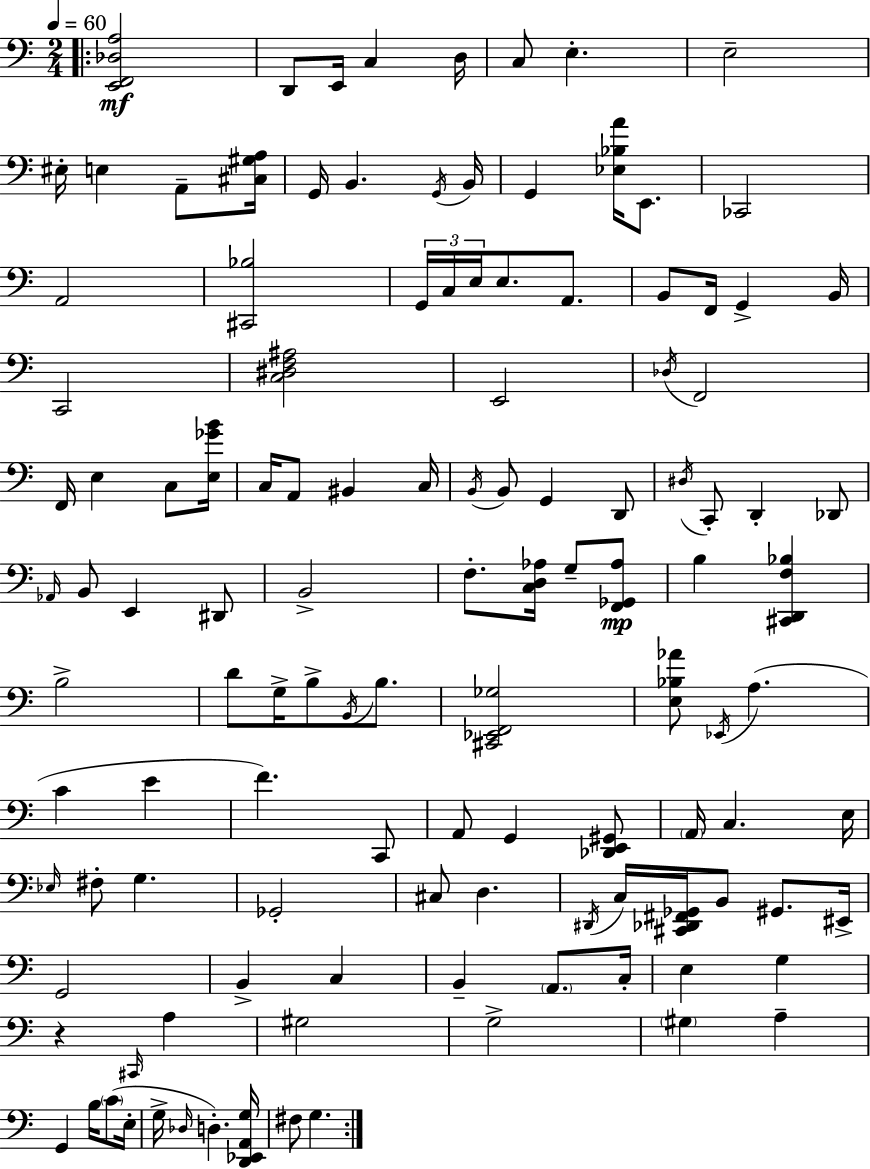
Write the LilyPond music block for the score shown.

{
  \clef bass
  \numericTimeSignature
  \time 2/4
  \key a \minor
  \tempo 4 = 60
  \repeat volta 2 { \bar ".|:" <e, f, des a>2\mf | d,8 e,16 c4 d16 | c8 e4.-. | e2-- | \break eis16-. e4 a,8-- <cis gis a>16 | g,16 b,4. \acciaccatura { g,16 } b,16 | g,4 <ees bes a'>16 e,8. | ces,2 | \break a,2 | <cis, bes>2 | \tuplet 3/2 { g,16 c16 e16 } e8. a,8. | b,8 f,16 g,4-> b,16 | \break c,2 | <c dis f ais>2 | e,2 | \acciaccatura { des16 } f,2 | \break f,16 e4 c8 <e ges' b'>16 | c16 a,8 bis,4 c16 | \acciaccatura { b,16 } b,8 g,4 d,8 | \acciaccatura { dis16 } c,8-. d,4-. des,8 | \break \grace { aes,16 } b,8 e,4 dis,8 | b,2-> | f8.-. <c d aes>16 g8-- <f, ges, aes>8\mp | b4 <cis, d, f bes>4 | \break b2-> | d'8 g16-> b8-> \acciaccatura { b,16 } b8. | <cis, ees, f, ges>2 | <e bes aes'>8 \acciaccatura { ees,16 }( a4. | \break c'4 e'4 | f'4.) c,8 | a,8 g,4 <des, e, gis,>8 | \parenthesize a,16 c4. e16 | \break \grace { ees16 } fis8-. g4. | ges,2-. | cis8 d4. | \acciaccatura { dis,16 } c16 <cis, des, fis, ges,>16 b,8 gis,8. eis,16-> | \break g,2 | b,4-> c4 | b,4-- \parenthesize a,8. c16-. | e4 g4 | \break r4 \grace { cis,16 } a4 | gis2 | g2-> | \parenthesize gis4 a4-- | \break g,4 b16 \parenthesize c'8( e16-. | g16-> \grace { des16 }) d4.-. <d, ees, a, g>16 | fis8 g4. | }
}